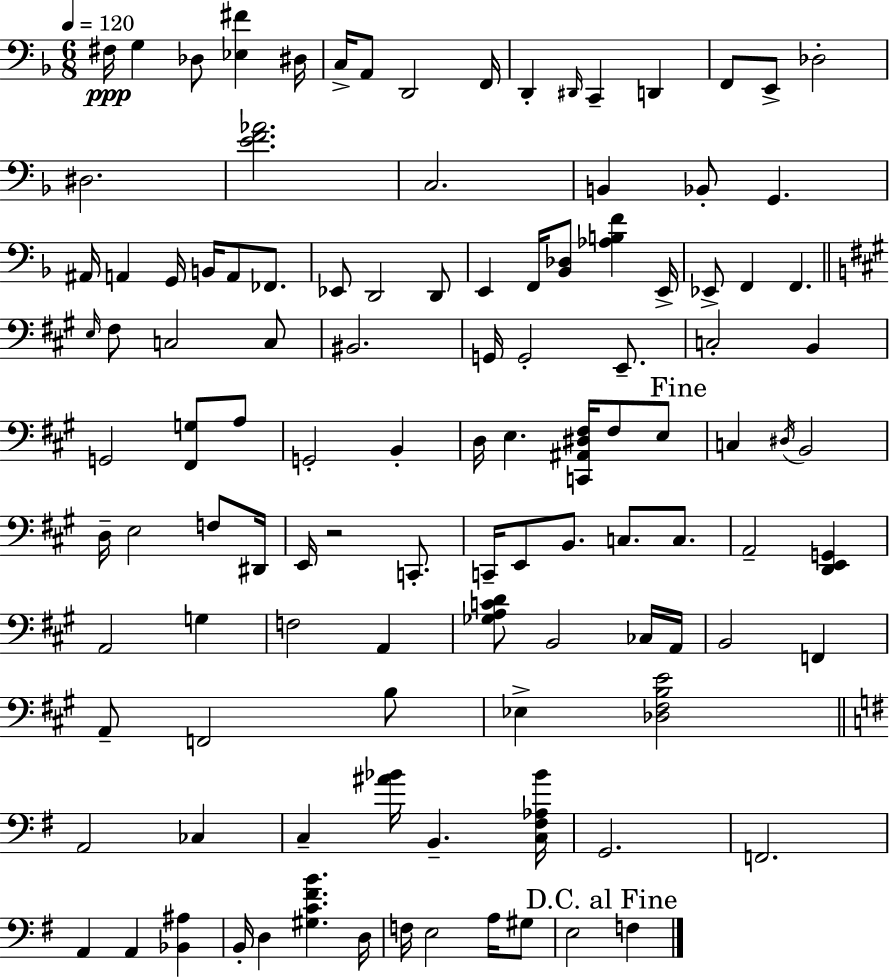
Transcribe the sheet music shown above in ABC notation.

X:1
T:
M:6/8
L:1/8
Q:1/4=120
K:F clef=bass
!ppp!^F,/2 G,2 _D, [_E,^F]2 ^D,/2 | !accent!C,/2 A,, D,,4 F,,/2 | .D,,2 {^D,,/2} !tenuto!C,,2 =D,,2 | F,, !accent!E,, ._D,4 |
^D,6 | [EF_A]6 | C,6 | =B,,2 ._B,, G,,3 |
^A,,/2 =A,,2 G,,/2 =B,,/2 =A,, _F,,3/2 | _E,, D,,4 D,, | E,,2 F,,/2 [B,,_D,] [_A,=B,F]2 !accent!E,,/2 | !accent!_E,, F,,2 F,,3 ||
K:A clef=bass
{E,/2} F, =C,4 =C, | ^B,,6 | =G,,/2 .=G,,4 !tenuto!E,,3/2 | .=C,4 B,,2 |
=G,,4 [F,,=G,] A, | .=G,,4 .B,,2 | D,/2 E,3 [=C,,^A,,^D,F,]/2 F, E, "^Fine"| =C,2 {/^D,/2} B,,4 |
!tenuto!D,/2 E,4 =F, ^D,,/2 | E,,/2 z4 .=C,,3/2 | !tenuto!=C,,/2 E,, B,,3/2 =C,3/2 =C,3/2 | !tenuto!A,,4 [D,,E,,=G,,]2 |
A,,4 =G,2 | =F,4 A,,2 | [_G,A,=CD] B,,4 _C,/2 A,,/2 | B,,4 =F,,2 |
!tenuto!A,, =F,,4 B, | !accent!_E,2 [_D,F,B,=E]4 ||
K:G clef=bass
A,,4 _C,2 | !tenuto!C,2 [^A_B]/2 !tenuto!=B,,3 [C,F,_A,_B]/2 | G,,6 | =F,,6 |
A,,2 A,,2 [_B,,^A,]2 | .B,,/2 D,2 [^G,CFB]3 D,/2 | =F,/2 E,4 A,/2 ^G, | E,4 =F,2 "^D.C. al Fine"|]